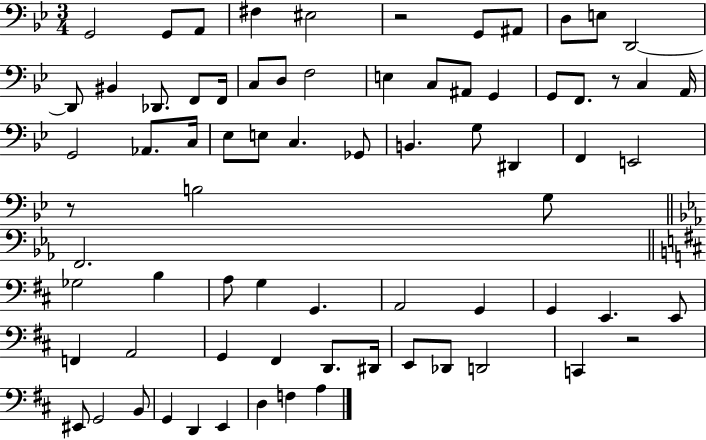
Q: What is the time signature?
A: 3/4